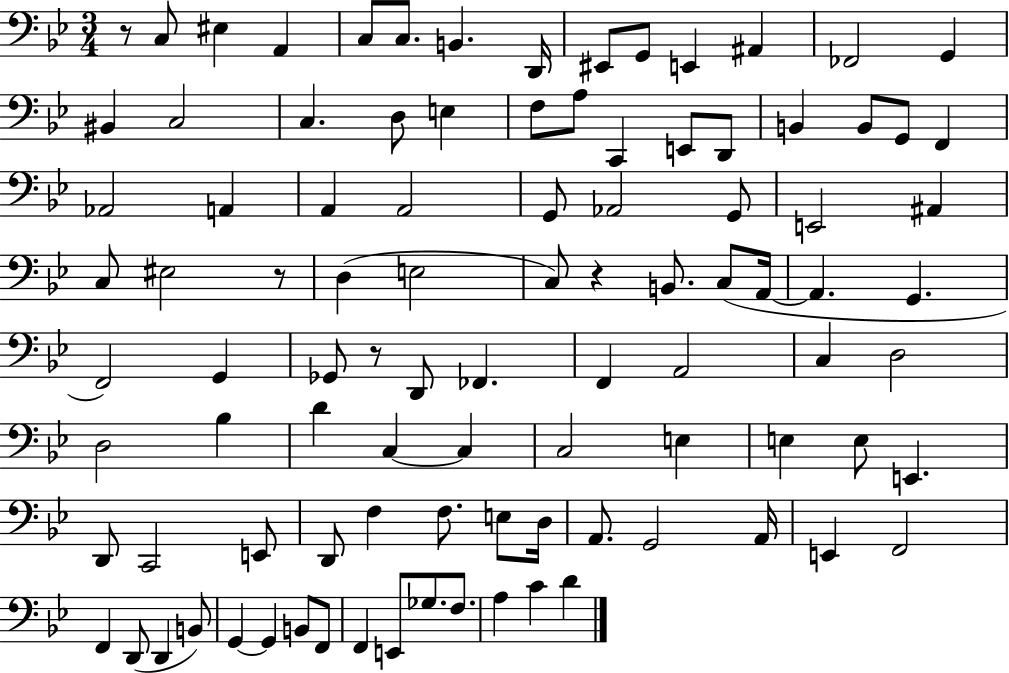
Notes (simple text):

R/e C3/e E#3/q A2/q C3/e C3/e. B2/q. D2/s E#2/e G2/e E2/q A#2/q Fb2/h G2/q B#2/q C3/h C3/q. D3/e E3/q F3/e A3/e C2/q E2/e D2/e B2/q B2/e G2/e F2/q Ab2/h A2/q A2/q A2/h G2/e Ab2/h G2/e E2/h A#2/q C3/e E#3/h R/e D3/q E3/h C3/e R/q B2/e. C3/e A2/s A2/q. G2/q. F2/h G2/q Gb2/e R/e D2/e Fb2/q. F2/q A2/h C3/q D3/h D3/h Bb3/q D4/q C3/q C3/q C3/h E3/q E3/q E3/e E2/q. D2/e C2/h E2/e D2/e F3/q F3/e. E3/e D3/s A2/e. G2/h A2/s E2/q F2/h F2/q D2/e D2/q B2/e G2/q G2/q B2/e F2/e F2/q E2/e Gb3/e. F3/e. A3/q C4/q D4/q